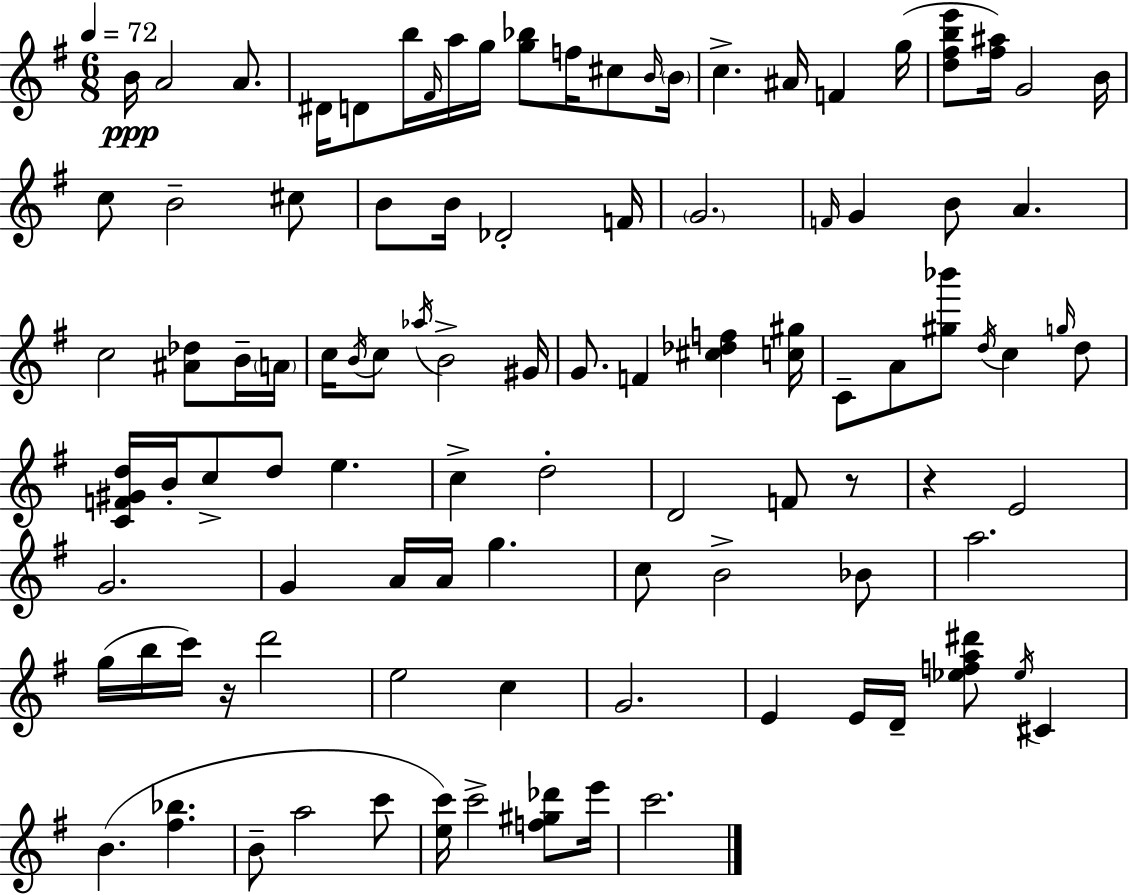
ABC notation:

X:1
T:
M:6/8
L:1/8
Q:1/4=72
K:Em
!ppp!B/2 A4 A3/2 | ^D/2 =D b/2 {F/2} a/2 g/2 [g_b] =f/2 ^c {=B/2} =B/2 | !accent!c3 ^A/2 =F2 (g/2 | [dfbe'] [f^a]/2) G4 B/2 |
c !tenuto!B4 ^c | B B/2 ._D4 =F/2 | G6 | {=F/2} G2 B A3 |
c4 [^A_d] !tenuto!B/2 =A/2 | c/2 {/B/2} c {/_a/2} !accent!B4 ^G/2 | G3/2 =F2 [^c_d=f]2 [=c^g]/2 | !tenuto!C A [^g_b'] {/d/2} c2 {=g/2} d |
[C=F^Gd]/2 .B/2 !accent!c d e3 | !accent!c2 .d4 | D4 =F z | z2 E4 |
G6 | G2 A/2 A/2 g3 | c !accent!B4 _B | a6 |
(g/2 b/2 c'/2) z/2 d'4 | e4 c2 | G6 | E2 E/2 !tenuto!D/2 [_e=fa^d'] {/_e/2} ^C2 |
(B3 [f_b]3 | !tenuto!B a4 c' | [ec']/2) !accent!c'4 [=f^g_d'] e'/2 | c'6 |]